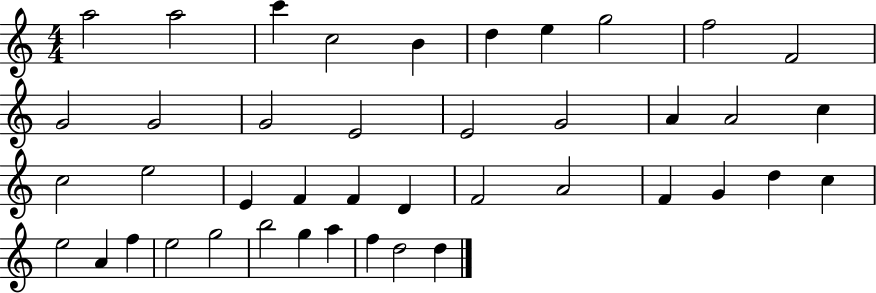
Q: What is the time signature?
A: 4/4